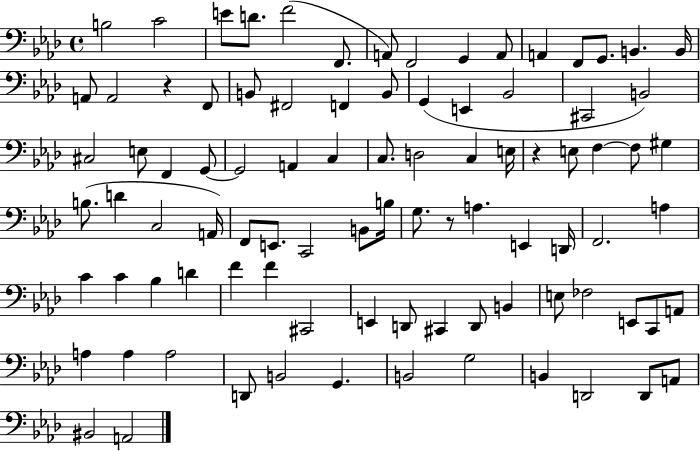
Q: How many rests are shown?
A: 3